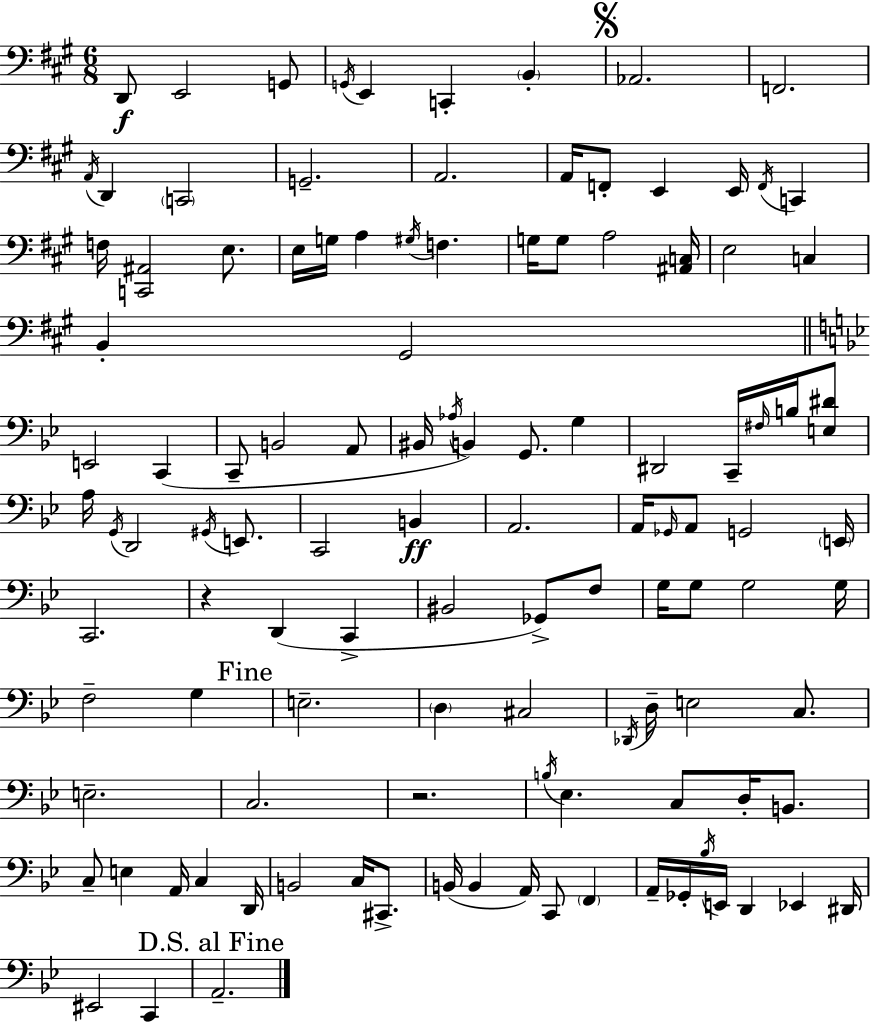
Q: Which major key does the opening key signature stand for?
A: A major